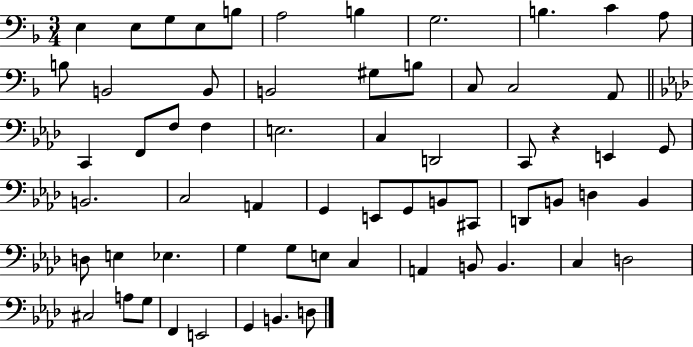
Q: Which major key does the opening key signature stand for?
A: F major